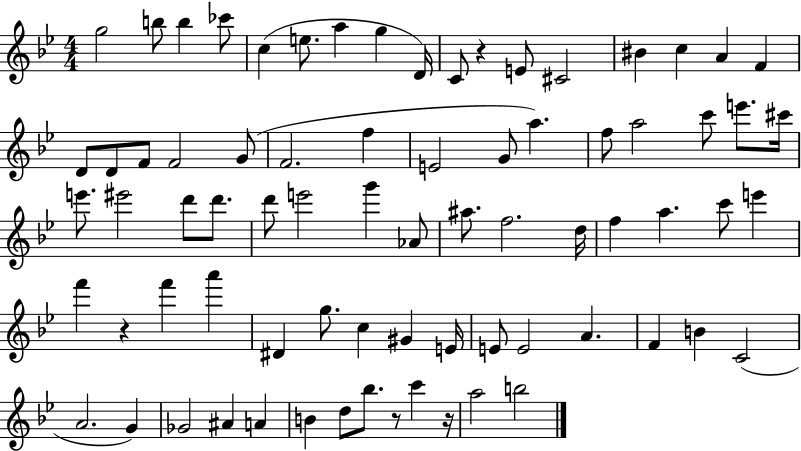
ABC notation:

X:1
T:
M:4/4
L:1/8
K:Bb
g4 =b =b2 _c' | (c2 =e3/2 a2 g2 D/2) | C z2 =E ^C4 | ^B2 c2 A2 F2 |
D D F F4 (G | F6 f2 | =E4 G a3) | f a4 c' =e'3/2 ^c'/2 |
=e'3/2 ^e'4 d' d'3/2 | d' =e'4 g'2 _A | ^a3/2 f6 d/2 | f2 a3 c' =e'2 |
f'2 z2 f'2 a'2 | ^D2 g3/2 c2 ^G2 =E/2 | =E =E4 A3 | F2 =B2 (C4 |
A6 G2) | _G4 ^A2 =A2 | =B2 d _b3/2 z c'2 z/2 | a4 =b4 |]